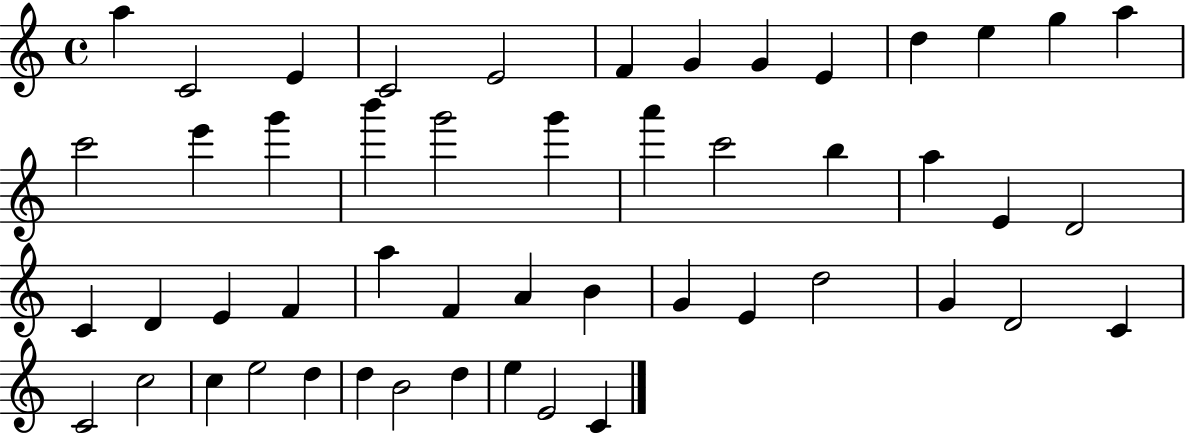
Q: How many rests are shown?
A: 0